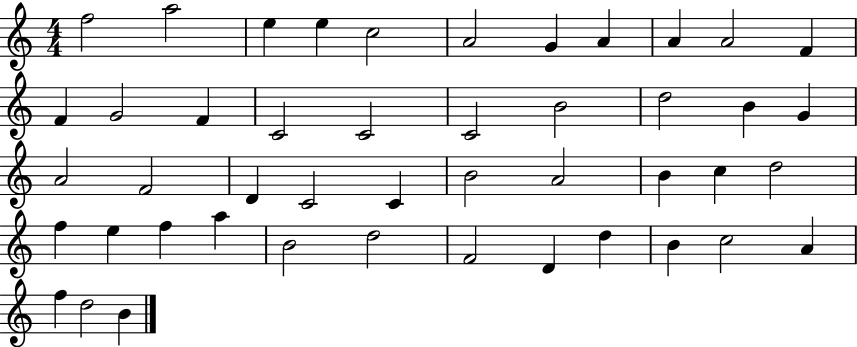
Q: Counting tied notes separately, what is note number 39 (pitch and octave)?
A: D4